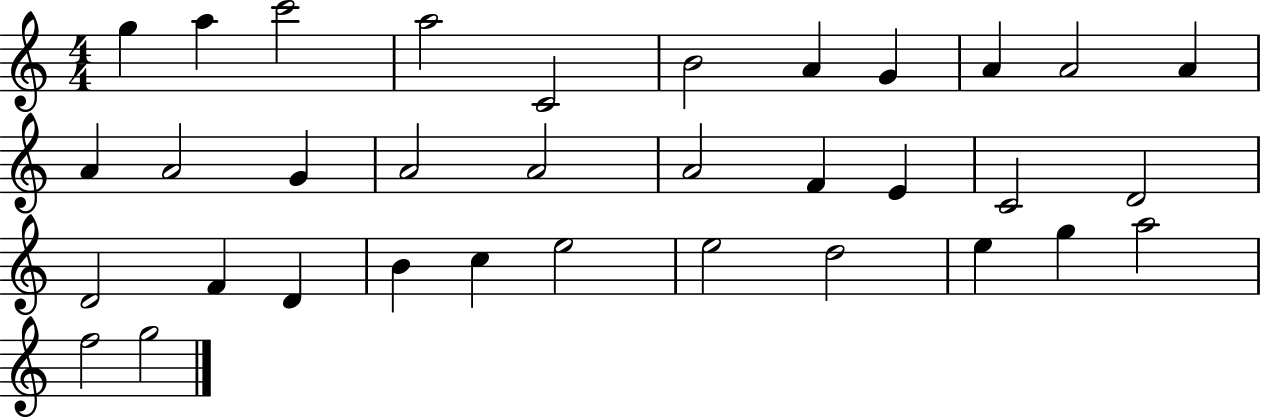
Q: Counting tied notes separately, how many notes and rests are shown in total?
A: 34